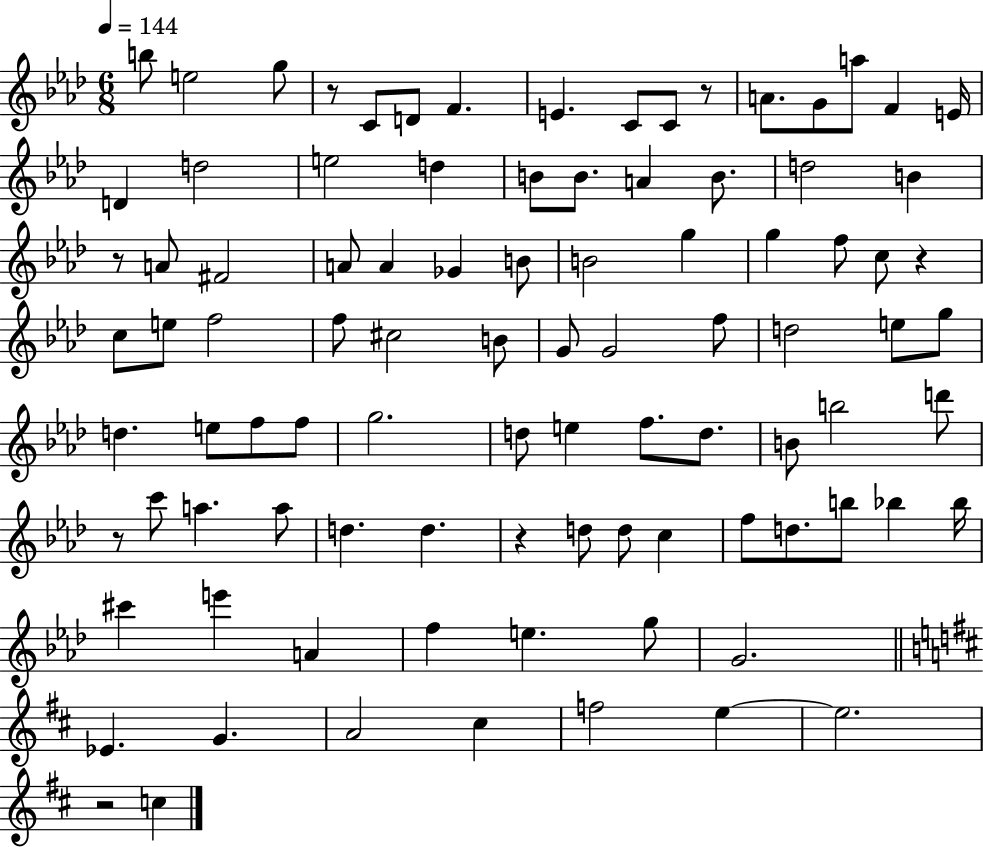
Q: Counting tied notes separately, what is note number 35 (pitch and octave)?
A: C5